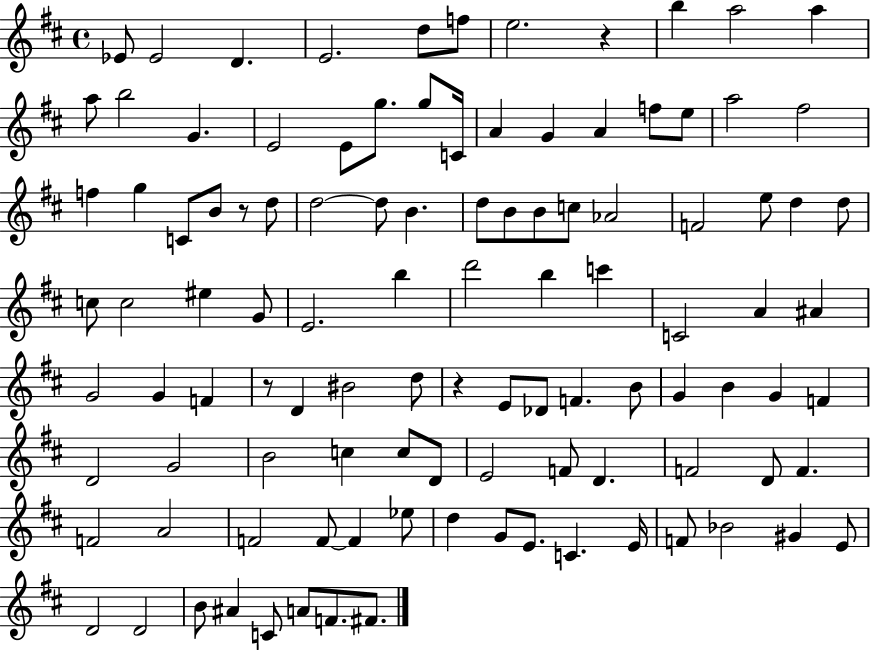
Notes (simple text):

Eb4/e Eb4/h D4/q. E4/h. D5/e F5/e E5/h. R/q B5/q A5/h A5/q A5/e B5/h G4/q. E4/h E4/e G5/e. G5/e C4/s A4/q G4/q A4/q F5/e E5/e A5/h F#5/h F5/q G5/q C4/e B4/e R/e D5/e D5/h D5/e B4/q. D5/e B4/e B4/e C5/e Ab4/h F4/h E5/e D5/q D5/e C5/e C5/h E#5/q G4/e E4/h. B5/q D6/h B5/q C6/q C4/h A4/q A#4/q G4/h G4/q F4/q R/e D4/q B#4/h D5/e R/q E4/e Db4/e F4/q. B4/e G4/q B4/q G4/q F4/q D4/h G4/h B4/h C5/q C5/e D4/e E4/h F4/e D4/q. F4/h D4/e F4/q. F4/h A4/h F4/h F4/e F4/q Eb5/e D5/q G4/e E4/e. C4/q. E4/s F4/e Bb4/h G#4/q E4/e D4/h D4/h B4/e A#4/q C4/e A4/e F4/e. F#4/e.